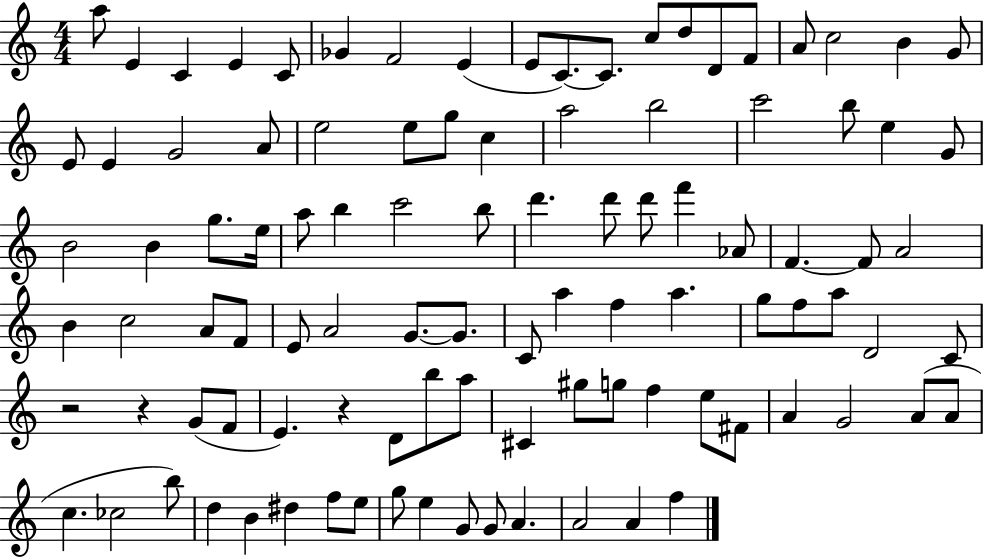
{
  \clef treble
  \numericTimeSignature
  \time 4/4
  \key c \major
  a''8 e'4 c'4 e'4 c'8 | ges'4 f'2 e'4( | e'8 c'8.~) c'8. c''8 d''8 d'8 f'8 | a'8 c''2 b'4 g'8 | \break e'8 e'4 g'2 a'8 | e''2 e''8 g''8 c''4 | a''2 b''2 | c'''2 b''8 e''4 g'8 | \break b'2 b'4 g''8. e''16 | a''8 b''4 c'''2 b''8 | d'''4. d'''8 d'''8 f'''4 aes'8 | f'4.~ f'8 a'2 | \break b'4 c''2 a'8 f'8 | e'8 a'2 g'8.~ g'8. | c'8 a''4 f''4 a''4. | g''8 f''8 a''8 d'2 c'8 | \break r2 r4 g'8( f'8 | e'4.) r4 d'8 b''8 a''8 | cis'4 gis''8 g''8 f''4 e''8 fis'8 | a'4 g'2 a'8( a'8 | \break c''4. ces''2 b''8) | d''4 b'4 dis''4 f''8 e''8 | g''8 e''4 g'8 g'8 a'4. | a'2 a'4 f''4 | \break \bar "|."
}